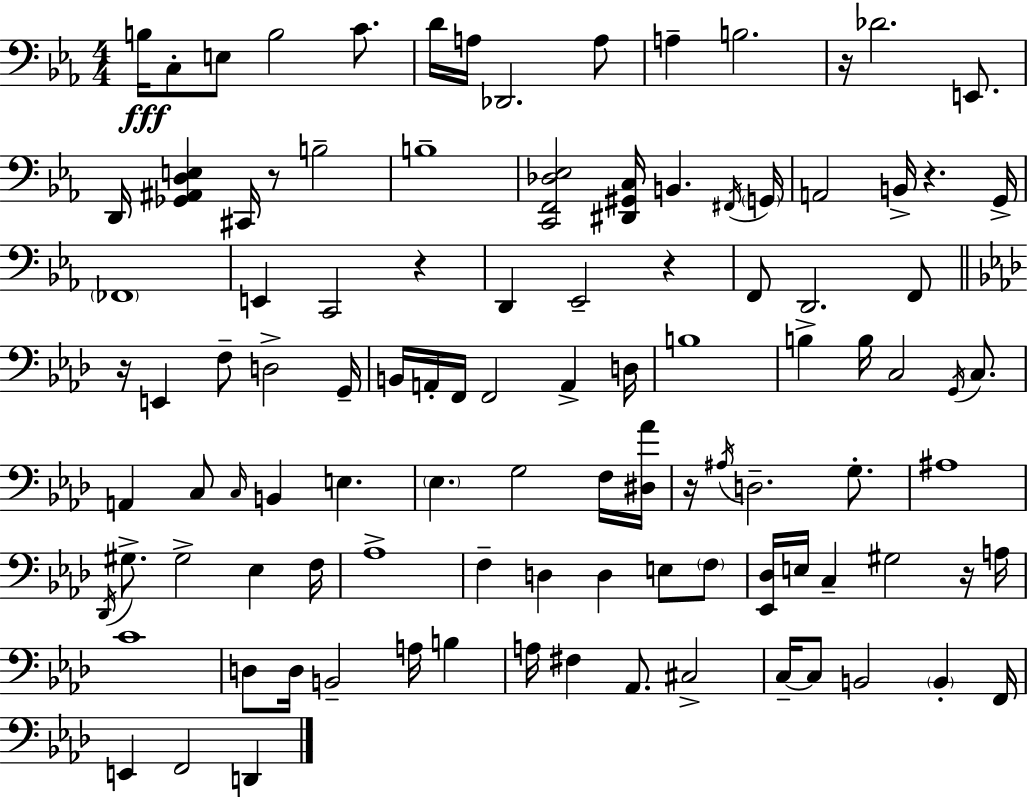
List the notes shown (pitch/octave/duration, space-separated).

B3/s C3/e E3/e B3/h C4/e. D4/s A3/s Db2/h. A3/e A3/q B3/h. R/s Db4/h. E2/e. D2/s [Gb2,A#2,D3,E3]/q C#2/s R/e B3/h B3/w [C2,F2,Db3,Eb3]/h [D#2,G#2,C3]/s B2/q. {F#2/s} G2/s A2/h B2/s R/q. G2/s Fb2/w E2/q C2/h R/q D2/q Eb2/h R/q F2/e D2/h. F2/e R/s E2/q F3/e D3/h G2/s B2/s A2/s F2/s F2/h A2/q D3/s B3/w B3/q B3/s C3/h {G2/s} C3/e. A2/q C3/e {C3/s} B2/q E3/q. Eb3/q. G3/h F3/s [D#3,Ab4]/s R/s {A#3/s} D3/h. G3/e. A#3/w {Db2/s} G#3/e. G#3/h Eb3/q F3/s Ab3/w F3/q D3/q D3/q E3/e F3/e [Eb2,Db3]/s E3/s C3/q G#3/h R/s A3/s C4/w D3/e D3/s B2/h A3/s B3/q A3/s F#3/q Ab2/e. C#3/h C3/s C3/e B2/h B2/q F2/s E2/q F2/h D2/q